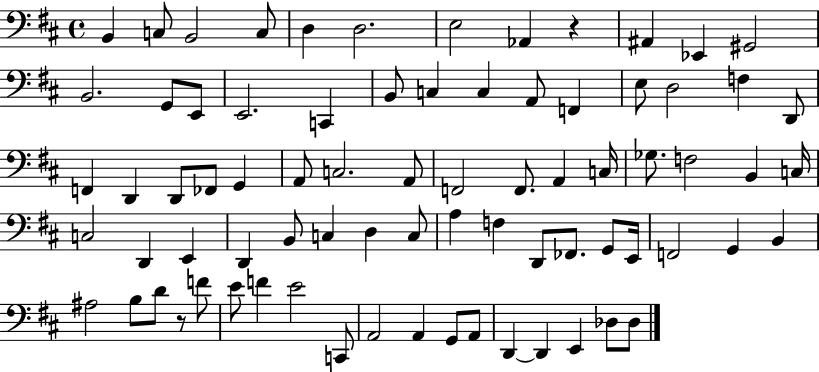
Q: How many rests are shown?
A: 2